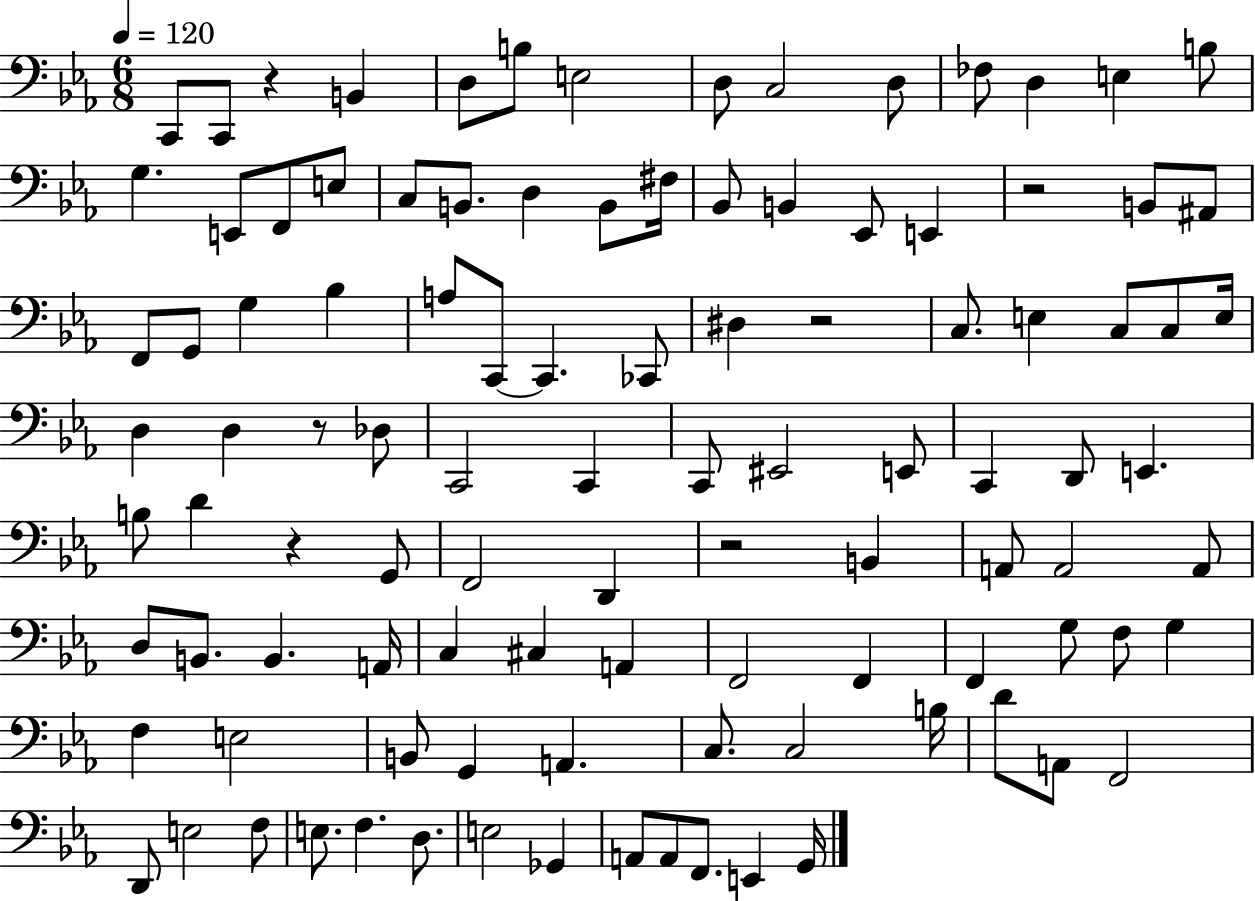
X:1
T:
M:6/8
L:1/8
Q:1/4=120
K:Eb clef=bass
C,, C,, z2 =B,,2 | D, =B, =E,4 | D, C,4 D, | _F, D,2 =E,2 =B, |
G,3 =E,, F,, =E, | C, =B,,3/2 D,2 =B,, ^F,/2 | B,, =B,,2 E,, =E,,2 | z4 =B,, ^A,, |
F,, G,, G,2 B,2 | =A, C,,- C,,3 _C,, | ^D,2 z4 | C,3/2 =E,2 C, C, =E,/2 |
D,2 D,2 z _D, | C,,4 C,,2 | C,, ^E,,4 =E,, | C,,2 D,, =E,,3 |
=B, D2 z2 G,, | F,,4 D,,2 | z4 =B,,2 | =A,, =A,,4 =A,, |
D, =B,,3/2 =B,,3 =A,,/2 | C,2 ^C,2 =A,,2 | F,,4 F,,2 | F,,2 G, F, G,2 |
F,2 =E,4 | =B,, G,,2 =A,,3 | C,3/2 C,4 =B,/2 | D =A,, F,,4 |
D,, =E,4 F, | =E,3/2 F,3 D,3/2 | =E,4 _G,,2 | =A,, =A,, F,,3/2 =E,,2 G,,/2 |]